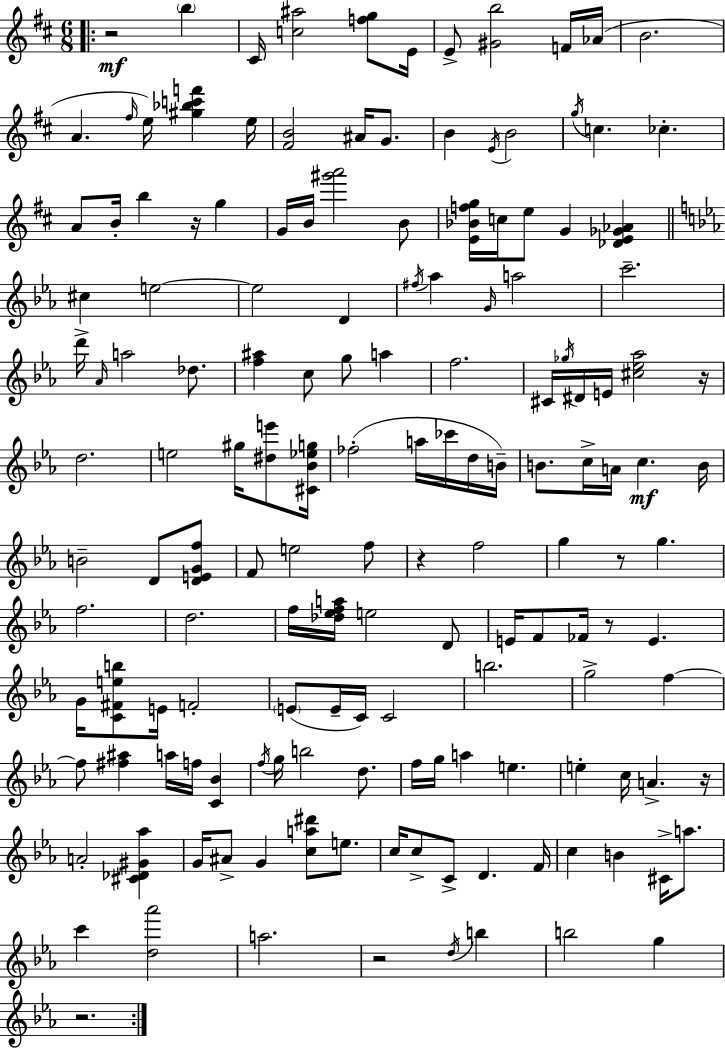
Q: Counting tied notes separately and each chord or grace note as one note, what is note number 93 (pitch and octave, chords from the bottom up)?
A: Fb4